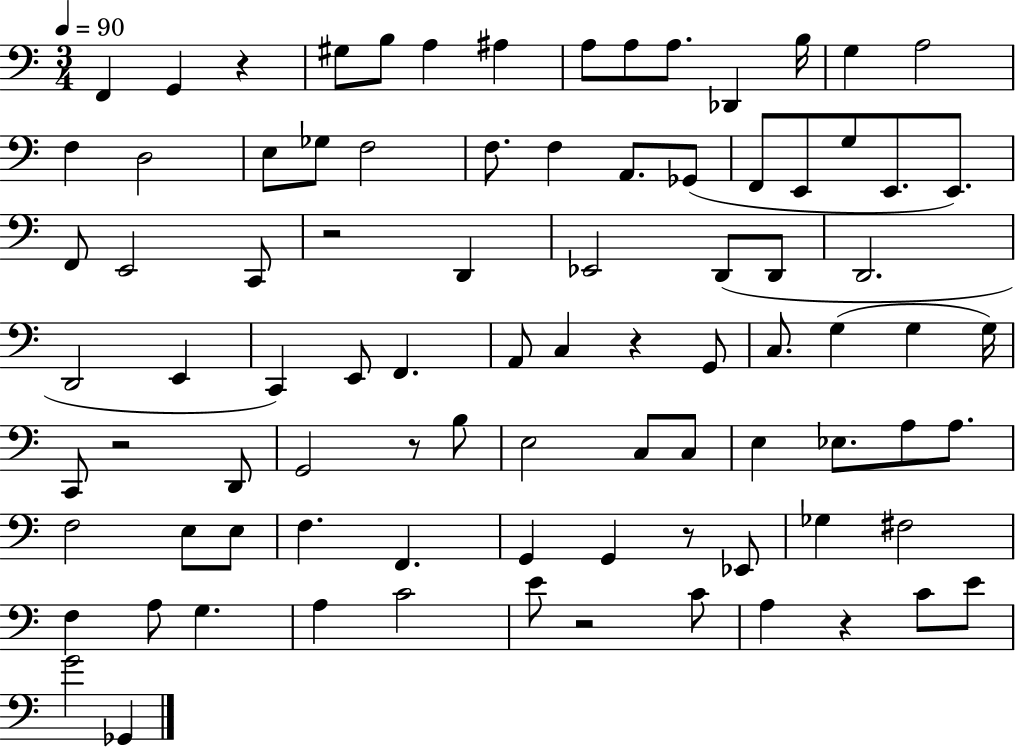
X:1
T:
M:3/4
L:1/8
Q:1/4=90
K:C clef=bass
F,,2 G,,2 z2 | ^G, B, A,2 ^A,2 | A, A, A,3/2 _D,,2 B,/2 | G,2 A,4 |
F,2 D,4 | E, _G, F,4 | F,3/2 F,2 A,,3/2 (_G,, | F,, E,, G, E,,3/2 E,,3/2) |
F,, E,,4 C,, | z4 D,,2 | _E,,4 (D,, D,, | D,,6 |
D,,4 E,,2 | C,,2) E,, F,,3 | A,, C,2 z2 G,, | C,3/2 (G,2 G,2 G,/2) |
C,, z4 D,, | G,,4 z B, | E,4 C, C, | E,2 _E,3/2 A, A,3/2 |
F,4 E, E, | F,3 F,,3 | G,,2 G,,2 z _E,, | _G,2 ^F,4 |
F,2 A, G,3 | A,2 C4 | E z4 C | A,2 z2 C E |
G4 _G,,2 |]